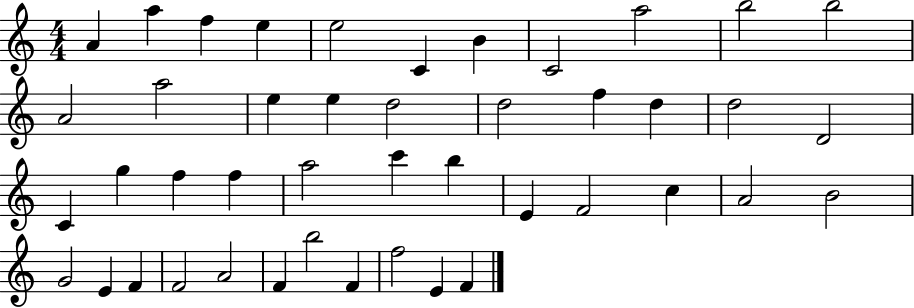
A4/q A5/q F5/q E5/q E5/h C4/q B4/q C4/h A5/h B5/h B5/h A4/h A5/h E5/q E5/q D5/h D5/h F5/q D5/q D5/h D4/h C4/q G5/q F5/q F5/q A5/h C6/q B5/q E4/q F4/h C5/q A4/h B4/h G4/h E4/q F4/q F4/h A4/h F4/q B5/h F4/q F5/h E4/q F4/q